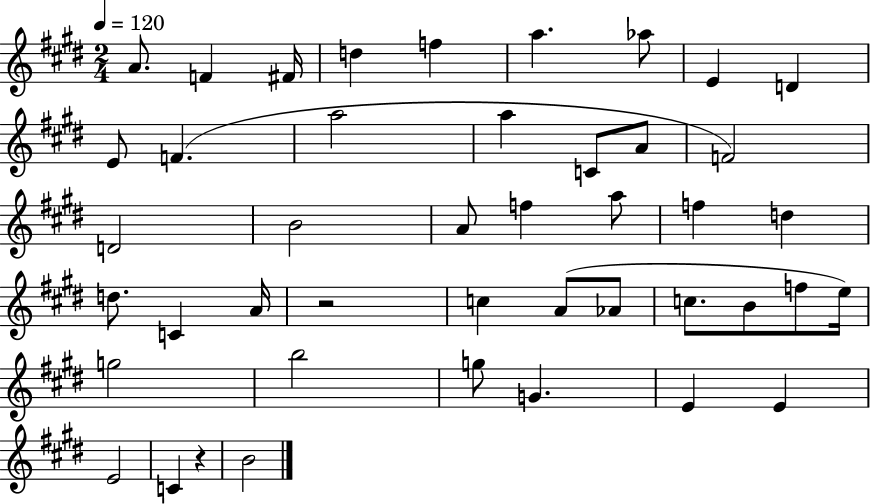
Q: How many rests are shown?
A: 2